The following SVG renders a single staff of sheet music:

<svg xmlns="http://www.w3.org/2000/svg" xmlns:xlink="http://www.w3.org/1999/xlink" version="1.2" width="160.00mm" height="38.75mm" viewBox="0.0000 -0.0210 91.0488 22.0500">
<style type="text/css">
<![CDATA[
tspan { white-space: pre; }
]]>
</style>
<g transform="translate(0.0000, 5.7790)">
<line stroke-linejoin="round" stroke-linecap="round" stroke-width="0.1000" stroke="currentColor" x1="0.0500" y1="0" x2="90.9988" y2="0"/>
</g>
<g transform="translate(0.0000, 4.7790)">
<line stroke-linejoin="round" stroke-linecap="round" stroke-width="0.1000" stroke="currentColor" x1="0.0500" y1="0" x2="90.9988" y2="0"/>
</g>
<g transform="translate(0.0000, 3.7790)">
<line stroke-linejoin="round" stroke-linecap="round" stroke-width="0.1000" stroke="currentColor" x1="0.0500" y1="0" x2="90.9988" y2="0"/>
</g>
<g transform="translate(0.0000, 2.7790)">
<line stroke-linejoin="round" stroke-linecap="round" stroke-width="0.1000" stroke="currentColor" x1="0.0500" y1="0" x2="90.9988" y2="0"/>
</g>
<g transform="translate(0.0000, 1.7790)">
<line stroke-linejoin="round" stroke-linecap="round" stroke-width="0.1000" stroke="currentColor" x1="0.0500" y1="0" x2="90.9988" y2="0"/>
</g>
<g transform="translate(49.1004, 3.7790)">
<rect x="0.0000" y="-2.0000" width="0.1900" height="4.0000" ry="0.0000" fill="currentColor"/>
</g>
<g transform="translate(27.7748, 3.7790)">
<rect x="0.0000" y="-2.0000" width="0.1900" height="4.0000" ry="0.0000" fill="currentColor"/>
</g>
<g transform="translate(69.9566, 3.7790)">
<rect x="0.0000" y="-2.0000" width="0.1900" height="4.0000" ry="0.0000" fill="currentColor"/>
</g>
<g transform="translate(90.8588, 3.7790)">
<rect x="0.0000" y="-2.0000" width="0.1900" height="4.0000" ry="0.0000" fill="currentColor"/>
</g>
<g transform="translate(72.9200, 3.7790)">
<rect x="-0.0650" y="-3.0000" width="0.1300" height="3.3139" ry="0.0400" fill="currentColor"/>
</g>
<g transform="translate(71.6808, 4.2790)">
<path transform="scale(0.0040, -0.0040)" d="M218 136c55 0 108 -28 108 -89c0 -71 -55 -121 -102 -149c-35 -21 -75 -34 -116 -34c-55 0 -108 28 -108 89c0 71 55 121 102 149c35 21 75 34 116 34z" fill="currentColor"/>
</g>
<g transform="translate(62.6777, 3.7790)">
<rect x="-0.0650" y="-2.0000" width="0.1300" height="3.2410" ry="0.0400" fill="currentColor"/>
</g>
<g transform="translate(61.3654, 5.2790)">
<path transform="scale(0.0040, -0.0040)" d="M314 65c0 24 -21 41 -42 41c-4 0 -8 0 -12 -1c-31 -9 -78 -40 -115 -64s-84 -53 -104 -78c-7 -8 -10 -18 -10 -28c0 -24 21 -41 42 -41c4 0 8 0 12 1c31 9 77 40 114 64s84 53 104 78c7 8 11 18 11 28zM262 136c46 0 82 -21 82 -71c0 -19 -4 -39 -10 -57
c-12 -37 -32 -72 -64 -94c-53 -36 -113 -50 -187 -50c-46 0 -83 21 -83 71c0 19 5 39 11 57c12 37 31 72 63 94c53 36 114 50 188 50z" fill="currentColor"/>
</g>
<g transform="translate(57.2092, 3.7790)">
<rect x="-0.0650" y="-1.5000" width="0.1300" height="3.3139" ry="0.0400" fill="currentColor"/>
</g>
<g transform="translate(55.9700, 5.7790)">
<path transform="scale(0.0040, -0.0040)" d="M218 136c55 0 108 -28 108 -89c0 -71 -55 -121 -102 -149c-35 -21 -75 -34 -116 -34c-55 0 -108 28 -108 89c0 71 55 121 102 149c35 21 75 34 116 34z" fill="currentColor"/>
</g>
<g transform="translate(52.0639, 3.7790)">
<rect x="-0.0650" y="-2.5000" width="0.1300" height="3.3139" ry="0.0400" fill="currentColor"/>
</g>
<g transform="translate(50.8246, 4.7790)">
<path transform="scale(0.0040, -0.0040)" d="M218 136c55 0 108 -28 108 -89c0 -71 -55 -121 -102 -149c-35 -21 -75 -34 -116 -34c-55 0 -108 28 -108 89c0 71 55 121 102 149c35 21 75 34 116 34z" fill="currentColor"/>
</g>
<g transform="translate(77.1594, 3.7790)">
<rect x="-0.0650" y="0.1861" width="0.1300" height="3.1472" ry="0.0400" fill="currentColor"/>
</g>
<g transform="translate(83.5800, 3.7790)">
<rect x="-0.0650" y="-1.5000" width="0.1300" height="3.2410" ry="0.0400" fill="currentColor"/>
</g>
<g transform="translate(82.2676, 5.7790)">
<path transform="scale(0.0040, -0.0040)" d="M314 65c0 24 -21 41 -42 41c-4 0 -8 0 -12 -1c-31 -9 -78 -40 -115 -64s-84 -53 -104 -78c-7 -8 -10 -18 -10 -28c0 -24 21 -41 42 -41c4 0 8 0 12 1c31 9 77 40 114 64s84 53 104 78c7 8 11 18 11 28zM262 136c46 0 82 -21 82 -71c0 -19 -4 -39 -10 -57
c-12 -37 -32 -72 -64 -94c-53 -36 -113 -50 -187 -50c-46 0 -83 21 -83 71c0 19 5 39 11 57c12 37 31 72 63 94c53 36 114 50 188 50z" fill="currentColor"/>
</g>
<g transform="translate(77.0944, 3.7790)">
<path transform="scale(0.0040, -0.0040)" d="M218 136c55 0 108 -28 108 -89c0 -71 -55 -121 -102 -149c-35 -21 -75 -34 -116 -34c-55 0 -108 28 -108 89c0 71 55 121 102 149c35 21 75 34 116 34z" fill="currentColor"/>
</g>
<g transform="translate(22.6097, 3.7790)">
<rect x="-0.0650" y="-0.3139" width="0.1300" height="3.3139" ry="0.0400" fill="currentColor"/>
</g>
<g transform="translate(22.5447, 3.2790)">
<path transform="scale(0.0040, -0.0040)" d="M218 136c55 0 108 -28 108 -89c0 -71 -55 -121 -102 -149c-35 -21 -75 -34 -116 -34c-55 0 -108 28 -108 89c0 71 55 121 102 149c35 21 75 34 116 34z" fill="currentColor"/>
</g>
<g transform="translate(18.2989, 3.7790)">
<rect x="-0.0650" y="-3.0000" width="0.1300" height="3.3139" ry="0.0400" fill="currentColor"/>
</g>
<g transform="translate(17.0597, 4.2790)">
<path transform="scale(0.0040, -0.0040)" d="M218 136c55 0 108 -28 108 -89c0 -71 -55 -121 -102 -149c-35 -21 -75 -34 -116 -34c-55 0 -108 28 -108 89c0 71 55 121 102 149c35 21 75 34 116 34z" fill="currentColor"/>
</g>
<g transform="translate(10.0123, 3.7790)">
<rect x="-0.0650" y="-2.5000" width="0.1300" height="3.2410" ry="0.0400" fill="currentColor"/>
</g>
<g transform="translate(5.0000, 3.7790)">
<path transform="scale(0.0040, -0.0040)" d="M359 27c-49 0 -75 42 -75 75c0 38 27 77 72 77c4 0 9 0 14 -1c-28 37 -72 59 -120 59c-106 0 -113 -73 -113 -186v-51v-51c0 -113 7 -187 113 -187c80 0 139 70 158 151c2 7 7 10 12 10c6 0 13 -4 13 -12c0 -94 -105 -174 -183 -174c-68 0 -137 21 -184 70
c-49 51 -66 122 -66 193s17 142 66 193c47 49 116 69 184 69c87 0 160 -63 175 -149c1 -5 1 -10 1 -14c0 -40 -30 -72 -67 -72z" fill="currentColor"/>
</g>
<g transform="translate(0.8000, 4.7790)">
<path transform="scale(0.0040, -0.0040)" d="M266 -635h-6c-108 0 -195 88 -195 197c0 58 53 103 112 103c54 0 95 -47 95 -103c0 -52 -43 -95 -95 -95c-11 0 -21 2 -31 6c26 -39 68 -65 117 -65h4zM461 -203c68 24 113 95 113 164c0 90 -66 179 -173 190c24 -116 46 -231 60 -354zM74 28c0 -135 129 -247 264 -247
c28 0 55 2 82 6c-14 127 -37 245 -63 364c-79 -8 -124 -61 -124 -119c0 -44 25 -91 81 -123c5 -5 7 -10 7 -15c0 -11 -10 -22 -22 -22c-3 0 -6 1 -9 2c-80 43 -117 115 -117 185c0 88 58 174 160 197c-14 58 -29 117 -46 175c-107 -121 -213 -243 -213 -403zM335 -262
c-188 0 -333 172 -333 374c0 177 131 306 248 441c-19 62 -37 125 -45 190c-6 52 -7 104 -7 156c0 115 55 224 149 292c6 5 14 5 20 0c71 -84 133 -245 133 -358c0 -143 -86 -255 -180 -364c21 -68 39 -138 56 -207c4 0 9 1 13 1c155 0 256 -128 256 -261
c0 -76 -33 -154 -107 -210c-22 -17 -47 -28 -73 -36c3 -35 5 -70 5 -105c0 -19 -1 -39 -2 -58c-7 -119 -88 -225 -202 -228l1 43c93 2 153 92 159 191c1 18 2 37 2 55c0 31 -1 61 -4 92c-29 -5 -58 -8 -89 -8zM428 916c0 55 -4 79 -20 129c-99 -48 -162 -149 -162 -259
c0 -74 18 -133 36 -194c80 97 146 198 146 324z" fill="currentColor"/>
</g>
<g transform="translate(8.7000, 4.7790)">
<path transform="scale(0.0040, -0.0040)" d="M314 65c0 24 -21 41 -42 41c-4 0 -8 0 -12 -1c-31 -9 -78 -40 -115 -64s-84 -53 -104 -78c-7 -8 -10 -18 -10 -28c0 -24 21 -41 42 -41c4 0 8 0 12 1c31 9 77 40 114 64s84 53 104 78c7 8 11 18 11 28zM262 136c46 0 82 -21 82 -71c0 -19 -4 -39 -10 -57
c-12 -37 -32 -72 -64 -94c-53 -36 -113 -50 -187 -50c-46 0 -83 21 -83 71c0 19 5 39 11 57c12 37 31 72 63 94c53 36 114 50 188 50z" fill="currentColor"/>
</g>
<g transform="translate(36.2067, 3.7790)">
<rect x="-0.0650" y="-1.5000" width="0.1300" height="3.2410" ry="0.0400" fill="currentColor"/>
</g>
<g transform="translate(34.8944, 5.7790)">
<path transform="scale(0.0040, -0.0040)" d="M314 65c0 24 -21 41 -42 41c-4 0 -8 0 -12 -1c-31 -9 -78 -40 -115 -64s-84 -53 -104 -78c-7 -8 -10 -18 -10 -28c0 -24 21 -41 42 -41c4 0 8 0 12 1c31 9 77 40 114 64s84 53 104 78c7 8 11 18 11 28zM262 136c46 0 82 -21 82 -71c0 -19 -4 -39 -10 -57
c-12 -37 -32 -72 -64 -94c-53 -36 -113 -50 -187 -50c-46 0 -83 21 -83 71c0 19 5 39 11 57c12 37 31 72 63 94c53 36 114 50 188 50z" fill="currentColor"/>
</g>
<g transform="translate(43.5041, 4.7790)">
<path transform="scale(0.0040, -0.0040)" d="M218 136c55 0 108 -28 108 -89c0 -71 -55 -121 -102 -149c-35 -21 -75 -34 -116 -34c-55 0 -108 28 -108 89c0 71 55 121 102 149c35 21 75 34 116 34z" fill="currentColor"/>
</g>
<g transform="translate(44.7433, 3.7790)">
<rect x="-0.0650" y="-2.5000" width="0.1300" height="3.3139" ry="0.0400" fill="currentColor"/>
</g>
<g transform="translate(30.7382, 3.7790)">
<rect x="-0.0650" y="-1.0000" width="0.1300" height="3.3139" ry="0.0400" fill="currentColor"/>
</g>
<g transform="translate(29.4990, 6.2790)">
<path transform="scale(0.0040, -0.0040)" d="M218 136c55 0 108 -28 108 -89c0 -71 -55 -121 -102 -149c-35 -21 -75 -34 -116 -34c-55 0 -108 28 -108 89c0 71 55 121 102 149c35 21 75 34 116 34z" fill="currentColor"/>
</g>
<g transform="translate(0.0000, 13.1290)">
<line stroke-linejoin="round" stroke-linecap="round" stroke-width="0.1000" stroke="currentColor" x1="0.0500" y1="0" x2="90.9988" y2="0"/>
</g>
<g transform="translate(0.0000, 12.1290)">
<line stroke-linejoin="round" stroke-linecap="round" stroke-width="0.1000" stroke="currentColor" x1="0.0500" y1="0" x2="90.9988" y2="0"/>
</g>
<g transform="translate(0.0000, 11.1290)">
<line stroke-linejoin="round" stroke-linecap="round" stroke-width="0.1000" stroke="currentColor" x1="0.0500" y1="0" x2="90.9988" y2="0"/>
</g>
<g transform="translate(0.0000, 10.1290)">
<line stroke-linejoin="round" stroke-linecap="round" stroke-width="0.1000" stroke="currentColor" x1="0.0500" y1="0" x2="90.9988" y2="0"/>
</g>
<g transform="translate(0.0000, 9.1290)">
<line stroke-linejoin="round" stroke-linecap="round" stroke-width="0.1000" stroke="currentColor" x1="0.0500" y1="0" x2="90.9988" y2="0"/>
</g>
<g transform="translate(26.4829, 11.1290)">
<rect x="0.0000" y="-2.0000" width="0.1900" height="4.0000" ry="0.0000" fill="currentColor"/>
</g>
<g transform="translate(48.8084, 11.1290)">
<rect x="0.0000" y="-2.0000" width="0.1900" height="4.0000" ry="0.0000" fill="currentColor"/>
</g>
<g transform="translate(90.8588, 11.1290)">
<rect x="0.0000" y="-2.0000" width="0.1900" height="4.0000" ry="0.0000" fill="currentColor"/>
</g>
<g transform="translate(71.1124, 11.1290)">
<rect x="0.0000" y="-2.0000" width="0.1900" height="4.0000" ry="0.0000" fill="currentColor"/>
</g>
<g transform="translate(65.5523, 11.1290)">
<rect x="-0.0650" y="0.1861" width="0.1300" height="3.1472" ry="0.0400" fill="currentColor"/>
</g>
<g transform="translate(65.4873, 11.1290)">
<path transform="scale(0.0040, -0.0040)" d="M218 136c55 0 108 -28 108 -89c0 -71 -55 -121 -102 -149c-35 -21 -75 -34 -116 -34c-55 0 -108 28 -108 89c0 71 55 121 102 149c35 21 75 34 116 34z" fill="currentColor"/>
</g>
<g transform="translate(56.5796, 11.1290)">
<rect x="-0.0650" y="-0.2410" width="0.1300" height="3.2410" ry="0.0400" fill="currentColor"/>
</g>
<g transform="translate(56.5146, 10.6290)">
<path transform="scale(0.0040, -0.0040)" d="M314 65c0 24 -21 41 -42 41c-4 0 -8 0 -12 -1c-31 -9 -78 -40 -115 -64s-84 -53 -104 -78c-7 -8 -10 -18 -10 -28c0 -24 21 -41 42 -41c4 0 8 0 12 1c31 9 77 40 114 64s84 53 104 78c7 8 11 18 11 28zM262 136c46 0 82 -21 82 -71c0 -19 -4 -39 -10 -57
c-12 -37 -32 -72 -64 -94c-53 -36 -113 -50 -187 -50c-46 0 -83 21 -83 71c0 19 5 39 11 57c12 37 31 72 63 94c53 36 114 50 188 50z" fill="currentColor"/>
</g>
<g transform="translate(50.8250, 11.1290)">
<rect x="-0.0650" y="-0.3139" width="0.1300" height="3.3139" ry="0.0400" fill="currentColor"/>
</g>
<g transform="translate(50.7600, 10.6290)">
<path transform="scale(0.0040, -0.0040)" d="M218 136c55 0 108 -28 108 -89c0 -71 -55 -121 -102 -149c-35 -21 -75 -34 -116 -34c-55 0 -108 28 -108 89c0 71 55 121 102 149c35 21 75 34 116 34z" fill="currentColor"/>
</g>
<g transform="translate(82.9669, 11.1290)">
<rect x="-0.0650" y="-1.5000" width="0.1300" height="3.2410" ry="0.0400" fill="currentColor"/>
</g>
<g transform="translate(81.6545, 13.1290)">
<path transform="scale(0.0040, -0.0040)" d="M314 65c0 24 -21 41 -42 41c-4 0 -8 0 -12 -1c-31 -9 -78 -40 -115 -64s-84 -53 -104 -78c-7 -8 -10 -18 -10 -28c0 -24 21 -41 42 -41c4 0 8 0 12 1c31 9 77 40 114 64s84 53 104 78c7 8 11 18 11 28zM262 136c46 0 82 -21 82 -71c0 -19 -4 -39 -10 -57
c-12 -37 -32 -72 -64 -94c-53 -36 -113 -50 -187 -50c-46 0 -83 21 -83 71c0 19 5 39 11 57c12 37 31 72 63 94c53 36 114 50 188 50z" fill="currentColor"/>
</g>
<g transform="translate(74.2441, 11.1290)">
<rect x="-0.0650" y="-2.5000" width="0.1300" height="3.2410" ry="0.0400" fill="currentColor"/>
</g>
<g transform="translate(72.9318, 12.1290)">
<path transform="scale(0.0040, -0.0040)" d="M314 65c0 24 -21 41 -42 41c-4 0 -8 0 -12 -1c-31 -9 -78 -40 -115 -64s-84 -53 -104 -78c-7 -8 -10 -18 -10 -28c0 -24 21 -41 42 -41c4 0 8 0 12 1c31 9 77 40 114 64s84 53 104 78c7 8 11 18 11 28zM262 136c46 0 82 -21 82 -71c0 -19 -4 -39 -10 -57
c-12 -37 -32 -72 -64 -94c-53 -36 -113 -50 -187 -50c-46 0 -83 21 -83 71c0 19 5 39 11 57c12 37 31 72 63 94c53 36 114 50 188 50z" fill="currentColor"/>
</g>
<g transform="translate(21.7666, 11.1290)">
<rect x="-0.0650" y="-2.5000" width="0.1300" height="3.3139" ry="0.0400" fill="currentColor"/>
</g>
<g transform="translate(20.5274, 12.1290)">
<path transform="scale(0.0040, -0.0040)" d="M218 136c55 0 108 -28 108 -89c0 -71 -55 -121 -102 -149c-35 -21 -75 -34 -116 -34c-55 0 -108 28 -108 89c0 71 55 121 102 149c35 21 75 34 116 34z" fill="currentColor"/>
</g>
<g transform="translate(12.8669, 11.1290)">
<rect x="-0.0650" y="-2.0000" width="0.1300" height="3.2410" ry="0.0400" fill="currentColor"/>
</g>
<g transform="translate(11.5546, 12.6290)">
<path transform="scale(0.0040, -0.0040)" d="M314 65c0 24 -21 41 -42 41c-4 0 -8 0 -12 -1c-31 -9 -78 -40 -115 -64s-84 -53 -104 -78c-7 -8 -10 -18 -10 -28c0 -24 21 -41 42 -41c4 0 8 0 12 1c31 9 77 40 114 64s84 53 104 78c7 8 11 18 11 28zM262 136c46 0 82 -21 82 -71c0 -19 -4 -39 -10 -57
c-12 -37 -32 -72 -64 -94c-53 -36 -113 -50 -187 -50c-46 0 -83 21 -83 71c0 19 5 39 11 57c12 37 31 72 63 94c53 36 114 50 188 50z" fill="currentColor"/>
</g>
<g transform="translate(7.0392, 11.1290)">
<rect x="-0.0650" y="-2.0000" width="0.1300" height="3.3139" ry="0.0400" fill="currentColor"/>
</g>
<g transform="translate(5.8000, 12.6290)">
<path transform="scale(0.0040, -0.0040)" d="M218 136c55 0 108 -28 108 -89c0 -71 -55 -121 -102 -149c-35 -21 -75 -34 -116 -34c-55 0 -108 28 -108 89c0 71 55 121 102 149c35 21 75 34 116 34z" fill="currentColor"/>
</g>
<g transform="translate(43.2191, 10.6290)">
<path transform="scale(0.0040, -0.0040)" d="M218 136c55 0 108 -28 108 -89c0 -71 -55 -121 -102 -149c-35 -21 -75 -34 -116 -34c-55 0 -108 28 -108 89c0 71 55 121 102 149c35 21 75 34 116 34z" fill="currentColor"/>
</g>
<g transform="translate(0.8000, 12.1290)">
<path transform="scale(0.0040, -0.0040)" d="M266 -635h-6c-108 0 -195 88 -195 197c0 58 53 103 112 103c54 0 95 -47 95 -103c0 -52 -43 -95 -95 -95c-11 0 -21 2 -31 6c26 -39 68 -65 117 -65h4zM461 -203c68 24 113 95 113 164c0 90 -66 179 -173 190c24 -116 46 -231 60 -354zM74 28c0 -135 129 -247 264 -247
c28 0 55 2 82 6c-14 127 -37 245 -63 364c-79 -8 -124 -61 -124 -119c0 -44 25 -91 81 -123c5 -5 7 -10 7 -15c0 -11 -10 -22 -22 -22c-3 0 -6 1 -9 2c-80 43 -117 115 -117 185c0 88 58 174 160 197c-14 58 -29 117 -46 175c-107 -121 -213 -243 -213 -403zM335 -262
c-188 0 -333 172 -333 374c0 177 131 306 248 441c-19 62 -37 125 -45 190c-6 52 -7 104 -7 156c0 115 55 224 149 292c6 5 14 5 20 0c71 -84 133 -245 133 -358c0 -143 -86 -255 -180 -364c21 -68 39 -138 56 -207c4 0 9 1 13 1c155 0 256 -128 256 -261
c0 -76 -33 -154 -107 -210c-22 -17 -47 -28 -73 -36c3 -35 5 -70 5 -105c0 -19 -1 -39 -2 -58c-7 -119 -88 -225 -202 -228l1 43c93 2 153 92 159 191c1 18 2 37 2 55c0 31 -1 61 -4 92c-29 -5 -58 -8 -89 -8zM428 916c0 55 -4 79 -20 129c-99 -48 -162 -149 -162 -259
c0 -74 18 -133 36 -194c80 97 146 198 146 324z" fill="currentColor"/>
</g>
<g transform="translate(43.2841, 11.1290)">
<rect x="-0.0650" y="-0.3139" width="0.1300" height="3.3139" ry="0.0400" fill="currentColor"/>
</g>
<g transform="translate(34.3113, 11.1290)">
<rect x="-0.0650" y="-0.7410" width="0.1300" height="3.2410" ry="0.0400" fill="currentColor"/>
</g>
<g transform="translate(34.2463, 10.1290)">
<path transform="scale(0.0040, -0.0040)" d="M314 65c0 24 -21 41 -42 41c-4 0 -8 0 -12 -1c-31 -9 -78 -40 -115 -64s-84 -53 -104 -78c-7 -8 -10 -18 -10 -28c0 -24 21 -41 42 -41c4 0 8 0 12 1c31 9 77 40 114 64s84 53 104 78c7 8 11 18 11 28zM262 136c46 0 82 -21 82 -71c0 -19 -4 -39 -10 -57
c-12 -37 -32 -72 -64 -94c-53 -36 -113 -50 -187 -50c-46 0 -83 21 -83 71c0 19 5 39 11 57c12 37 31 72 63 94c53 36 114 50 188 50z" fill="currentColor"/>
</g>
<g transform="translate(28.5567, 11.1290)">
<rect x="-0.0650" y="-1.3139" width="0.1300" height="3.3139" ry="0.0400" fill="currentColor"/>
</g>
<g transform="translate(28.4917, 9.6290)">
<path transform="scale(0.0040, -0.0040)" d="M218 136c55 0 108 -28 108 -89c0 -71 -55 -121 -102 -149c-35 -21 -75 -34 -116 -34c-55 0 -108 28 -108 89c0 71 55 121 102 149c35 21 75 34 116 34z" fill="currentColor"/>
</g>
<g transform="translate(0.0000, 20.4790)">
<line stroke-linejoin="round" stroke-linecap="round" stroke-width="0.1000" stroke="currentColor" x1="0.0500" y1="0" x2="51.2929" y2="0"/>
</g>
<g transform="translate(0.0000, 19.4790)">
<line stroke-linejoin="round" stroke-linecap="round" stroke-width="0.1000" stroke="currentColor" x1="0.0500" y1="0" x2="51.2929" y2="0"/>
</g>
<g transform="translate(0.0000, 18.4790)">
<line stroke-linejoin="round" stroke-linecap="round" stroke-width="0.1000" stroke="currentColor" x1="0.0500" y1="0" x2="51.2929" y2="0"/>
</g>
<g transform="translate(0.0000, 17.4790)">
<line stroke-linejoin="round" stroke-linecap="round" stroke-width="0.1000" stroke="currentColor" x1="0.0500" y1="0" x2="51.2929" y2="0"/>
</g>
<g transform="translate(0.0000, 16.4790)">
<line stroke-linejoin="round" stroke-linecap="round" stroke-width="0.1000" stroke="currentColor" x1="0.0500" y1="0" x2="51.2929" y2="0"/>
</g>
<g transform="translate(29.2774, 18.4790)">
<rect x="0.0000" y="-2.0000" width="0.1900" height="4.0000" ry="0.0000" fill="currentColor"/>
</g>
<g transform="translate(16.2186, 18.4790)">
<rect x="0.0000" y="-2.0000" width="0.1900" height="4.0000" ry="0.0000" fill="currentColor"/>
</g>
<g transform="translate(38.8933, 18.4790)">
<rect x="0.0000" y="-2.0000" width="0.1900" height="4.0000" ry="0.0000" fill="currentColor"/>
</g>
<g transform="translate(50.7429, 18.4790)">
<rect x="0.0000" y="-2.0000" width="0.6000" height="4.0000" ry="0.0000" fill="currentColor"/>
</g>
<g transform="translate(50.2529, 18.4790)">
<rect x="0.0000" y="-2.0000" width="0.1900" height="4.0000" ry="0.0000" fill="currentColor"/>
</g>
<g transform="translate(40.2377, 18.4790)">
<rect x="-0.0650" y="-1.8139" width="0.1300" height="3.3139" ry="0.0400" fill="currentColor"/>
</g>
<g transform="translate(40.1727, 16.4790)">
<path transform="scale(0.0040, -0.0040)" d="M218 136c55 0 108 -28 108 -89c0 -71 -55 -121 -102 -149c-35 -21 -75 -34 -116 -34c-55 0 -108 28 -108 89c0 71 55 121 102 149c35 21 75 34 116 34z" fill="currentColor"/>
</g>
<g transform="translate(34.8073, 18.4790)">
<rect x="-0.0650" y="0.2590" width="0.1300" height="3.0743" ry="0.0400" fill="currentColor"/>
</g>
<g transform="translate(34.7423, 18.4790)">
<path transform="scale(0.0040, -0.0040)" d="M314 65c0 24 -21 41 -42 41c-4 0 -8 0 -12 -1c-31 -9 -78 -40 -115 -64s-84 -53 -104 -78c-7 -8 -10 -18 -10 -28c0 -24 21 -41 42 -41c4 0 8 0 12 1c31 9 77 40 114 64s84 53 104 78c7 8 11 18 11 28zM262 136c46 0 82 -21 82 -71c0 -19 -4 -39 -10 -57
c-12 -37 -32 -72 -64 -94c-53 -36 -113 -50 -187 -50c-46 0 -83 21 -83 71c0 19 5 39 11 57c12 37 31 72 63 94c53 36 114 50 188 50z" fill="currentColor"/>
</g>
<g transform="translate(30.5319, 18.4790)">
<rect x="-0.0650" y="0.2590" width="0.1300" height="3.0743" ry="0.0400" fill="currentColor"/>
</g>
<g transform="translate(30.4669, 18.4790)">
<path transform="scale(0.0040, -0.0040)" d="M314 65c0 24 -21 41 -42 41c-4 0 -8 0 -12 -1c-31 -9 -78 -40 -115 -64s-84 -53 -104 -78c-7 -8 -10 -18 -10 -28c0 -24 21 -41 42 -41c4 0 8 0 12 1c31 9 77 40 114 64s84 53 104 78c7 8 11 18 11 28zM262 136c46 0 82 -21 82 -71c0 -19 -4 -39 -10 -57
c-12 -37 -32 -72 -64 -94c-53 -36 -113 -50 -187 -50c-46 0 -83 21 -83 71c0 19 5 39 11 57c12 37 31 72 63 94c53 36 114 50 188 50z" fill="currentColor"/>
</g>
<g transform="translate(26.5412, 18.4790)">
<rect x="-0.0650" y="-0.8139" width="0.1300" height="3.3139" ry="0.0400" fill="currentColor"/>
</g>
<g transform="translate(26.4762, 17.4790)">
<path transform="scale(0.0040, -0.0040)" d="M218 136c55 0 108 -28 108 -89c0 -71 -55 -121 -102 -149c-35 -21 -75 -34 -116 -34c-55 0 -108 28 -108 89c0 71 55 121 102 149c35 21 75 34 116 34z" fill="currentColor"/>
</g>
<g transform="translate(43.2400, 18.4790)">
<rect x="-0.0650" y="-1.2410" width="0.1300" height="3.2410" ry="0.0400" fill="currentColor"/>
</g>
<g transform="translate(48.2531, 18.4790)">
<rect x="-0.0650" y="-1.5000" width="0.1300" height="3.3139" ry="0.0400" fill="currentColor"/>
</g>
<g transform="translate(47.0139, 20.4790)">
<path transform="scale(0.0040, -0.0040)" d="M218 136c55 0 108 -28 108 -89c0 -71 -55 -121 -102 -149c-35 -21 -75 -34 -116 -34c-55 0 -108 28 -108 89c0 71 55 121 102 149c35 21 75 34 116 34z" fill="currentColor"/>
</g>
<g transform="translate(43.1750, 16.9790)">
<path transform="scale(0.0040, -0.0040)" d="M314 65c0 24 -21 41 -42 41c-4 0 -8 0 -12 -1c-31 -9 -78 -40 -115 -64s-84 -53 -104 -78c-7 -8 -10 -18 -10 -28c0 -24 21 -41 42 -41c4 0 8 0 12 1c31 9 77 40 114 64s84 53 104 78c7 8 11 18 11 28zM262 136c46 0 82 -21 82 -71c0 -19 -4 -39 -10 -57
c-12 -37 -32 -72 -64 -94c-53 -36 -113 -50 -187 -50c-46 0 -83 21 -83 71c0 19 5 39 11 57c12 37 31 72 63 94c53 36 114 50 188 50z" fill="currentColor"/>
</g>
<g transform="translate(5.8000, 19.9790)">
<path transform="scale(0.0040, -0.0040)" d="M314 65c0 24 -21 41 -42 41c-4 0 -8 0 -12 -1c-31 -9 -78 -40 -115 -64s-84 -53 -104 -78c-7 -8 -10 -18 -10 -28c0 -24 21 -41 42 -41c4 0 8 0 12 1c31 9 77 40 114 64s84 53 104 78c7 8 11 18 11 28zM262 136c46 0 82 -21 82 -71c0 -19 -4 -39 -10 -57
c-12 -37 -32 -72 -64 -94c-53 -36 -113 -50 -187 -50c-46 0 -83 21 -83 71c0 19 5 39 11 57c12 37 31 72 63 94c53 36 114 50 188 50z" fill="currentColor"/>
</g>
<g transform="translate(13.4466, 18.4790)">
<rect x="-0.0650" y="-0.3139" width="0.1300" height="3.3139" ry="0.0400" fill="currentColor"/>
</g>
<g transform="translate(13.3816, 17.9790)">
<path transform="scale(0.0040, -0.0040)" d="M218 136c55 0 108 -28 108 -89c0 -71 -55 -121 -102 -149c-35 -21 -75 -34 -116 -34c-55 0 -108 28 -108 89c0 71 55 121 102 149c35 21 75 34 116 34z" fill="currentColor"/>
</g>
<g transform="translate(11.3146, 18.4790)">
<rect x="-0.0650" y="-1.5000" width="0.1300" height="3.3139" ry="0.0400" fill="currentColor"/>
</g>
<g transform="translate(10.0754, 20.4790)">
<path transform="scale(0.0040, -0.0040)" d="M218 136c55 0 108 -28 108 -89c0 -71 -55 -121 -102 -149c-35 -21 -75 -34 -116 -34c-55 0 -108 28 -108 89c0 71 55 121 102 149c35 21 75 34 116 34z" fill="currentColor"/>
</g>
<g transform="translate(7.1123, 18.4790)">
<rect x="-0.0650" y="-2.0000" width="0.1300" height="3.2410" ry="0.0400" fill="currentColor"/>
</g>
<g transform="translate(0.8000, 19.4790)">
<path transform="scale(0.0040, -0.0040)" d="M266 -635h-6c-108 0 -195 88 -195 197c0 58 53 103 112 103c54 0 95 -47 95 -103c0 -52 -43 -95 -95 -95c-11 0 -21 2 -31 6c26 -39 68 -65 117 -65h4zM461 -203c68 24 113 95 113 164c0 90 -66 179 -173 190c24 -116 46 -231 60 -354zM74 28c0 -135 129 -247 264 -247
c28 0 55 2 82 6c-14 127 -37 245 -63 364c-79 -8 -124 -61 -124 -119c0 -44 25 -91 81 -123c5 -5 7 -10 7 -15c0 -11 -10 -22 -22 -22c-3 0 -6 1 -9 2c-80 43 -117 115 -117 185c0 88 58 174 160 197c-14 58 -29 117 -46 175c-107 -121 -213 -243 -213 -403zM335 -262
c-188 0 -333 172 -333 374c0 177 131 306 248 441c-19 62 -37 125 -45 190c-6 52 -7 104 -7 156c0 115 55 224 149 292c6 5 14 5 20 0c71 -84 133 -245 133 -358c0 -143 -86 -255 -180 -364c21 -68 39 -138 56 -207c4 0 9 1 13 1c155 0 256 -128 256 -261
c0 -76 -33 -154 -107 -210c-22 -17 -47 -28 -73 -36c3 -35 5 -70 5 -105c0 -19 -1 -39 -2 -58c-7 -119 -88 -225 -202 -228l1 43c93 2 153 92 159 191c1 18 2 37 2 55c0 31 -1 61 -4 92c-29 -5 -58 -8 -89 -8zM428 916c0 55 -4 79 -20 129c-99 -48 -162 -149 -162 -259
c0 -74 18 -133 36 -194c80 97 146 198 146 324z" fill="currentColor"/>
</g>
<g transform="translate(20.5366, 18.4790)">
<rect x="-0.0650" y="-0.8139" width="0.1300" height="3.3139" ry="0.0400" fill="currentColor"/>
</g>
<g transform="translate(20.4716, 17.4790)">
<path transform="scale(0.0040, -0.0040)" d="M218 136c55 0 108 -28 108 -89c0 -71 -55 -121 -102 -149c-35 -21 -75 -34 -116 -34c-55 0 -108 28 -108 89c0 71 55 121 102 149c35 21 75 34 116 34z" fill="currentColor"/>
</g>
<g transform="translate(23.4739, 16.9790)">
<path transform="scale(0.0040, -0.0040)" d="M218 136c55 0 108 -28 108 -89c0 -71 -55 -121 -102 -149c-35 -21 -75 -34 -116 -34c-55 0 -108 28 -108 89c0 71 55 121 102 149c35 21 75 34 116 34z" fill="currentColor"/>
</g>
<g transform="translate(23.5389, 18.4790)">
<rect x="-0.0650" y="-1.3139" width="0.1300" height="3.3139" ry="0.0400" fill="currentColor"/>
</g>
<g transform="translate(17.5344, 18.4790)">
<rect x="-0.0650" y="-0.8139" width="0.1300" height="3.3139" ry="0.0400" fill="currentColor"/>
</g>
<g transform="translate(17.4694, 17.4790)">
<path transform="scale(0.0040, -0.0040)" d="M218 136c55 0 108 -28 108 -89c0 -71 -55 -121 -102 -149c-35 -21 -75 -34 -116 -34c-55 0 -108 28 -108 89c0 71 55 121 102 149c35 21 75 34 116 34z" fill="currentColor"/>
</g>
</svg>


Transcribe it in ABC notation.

X:1
T:
M:C
L:1/8
K:C
G4 A2 c2 | D2 E4 G2 | G2 E2 F4 | A2 B2 E4 |
F2 F4 G2 | e2 d4 c2 | c2 c4 B2 | G4 E4 |
F4 E2 c2 | d2 d2 e2 d2 | B4 B4 | f2 e4 E2 |]